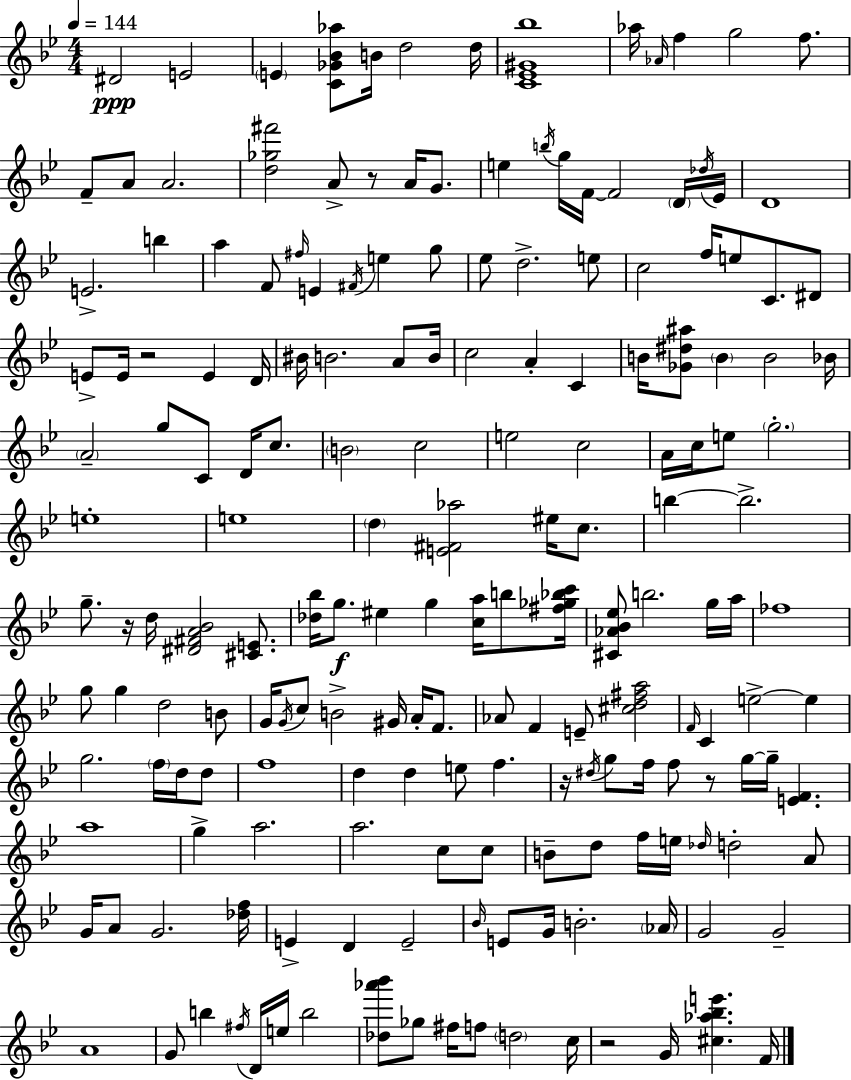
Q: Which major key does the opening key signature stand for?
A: Bb major